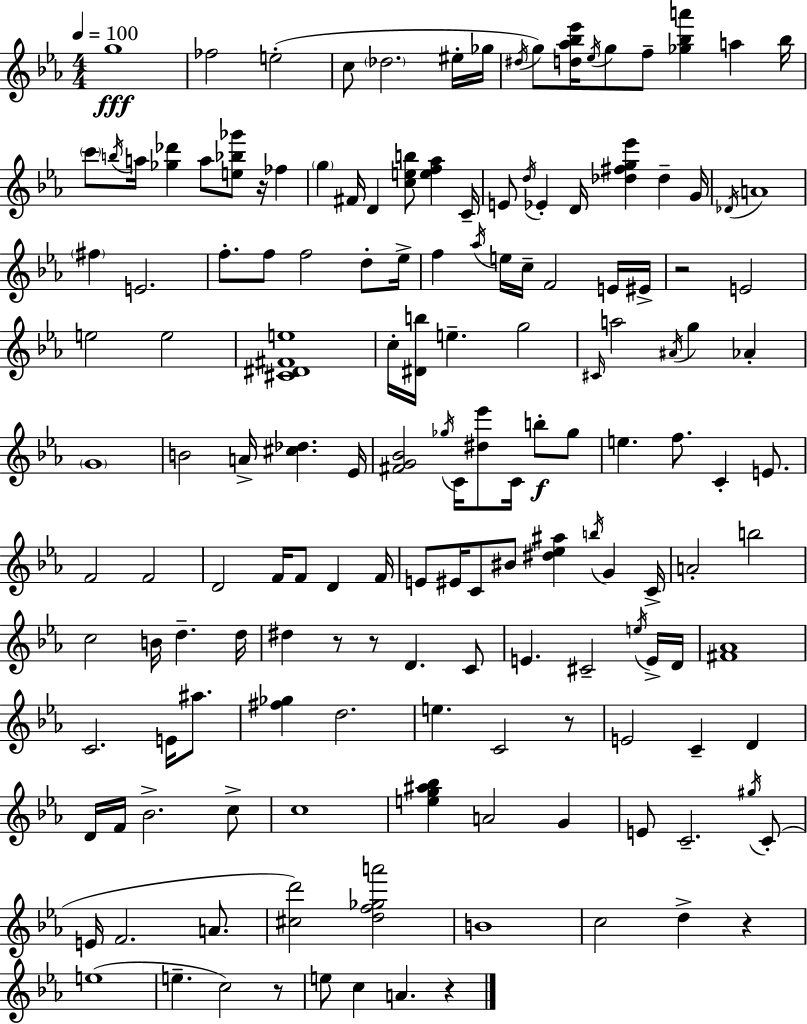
G5/w Fb5/h E5/h C5/e Db5/h. E#5/s Gb5/s {D#5/s} G5/e [D5,Ab5,Bb5,Eb6]/s {Eb5/s} G5/e F5/e [Gb5,Bb5,A6]/q A5/q Bb5/s C6/e {B5/s} A5/s [Gb5,Db6]/q A5/e [E5,Bb5,Gb6]/e R/s Fb5/q G5/q F#4/s D4/q [C5,E5,B5]/e [E5,F5,Ab5]/q C4/s E4/e {D5/s} Eb4/q D4/s [Db5,F#5,G5,Eb6]/q Db5/q G4/s {Db4/s} A4/w F#5/q E4/h. F5/e. F5/e F5/h D5/e Eb5/s F5/q {Ab5/s} E5/s C5/s F4/h E4/s E#4/s R/h E4/h E5/h E5/h [C#4,D#4,F#4,E5]/w C5/s [D#4,B5]/s E5/q. G5/h {C#4/s} A5/h {A#4/s} G5/q Ab4/q G4/w B4/h A4/s [C#5,Db5]/q. Eb4/s [F#4,G4,Bb4]/h {Gb5/s} C4/s [D#5,Eb6]/e C4/s B5/e Gb5/e E5/q. F5/e. C4/q E4/e. F4/h F4/h D4/h F4/s F4/e D4/q F4/s E4/e E#4/s C4/e B#4/e [D#5,Eb5,A#5]/q {B5/s} G4/q C4/s A4/h B5/h C5/h B4/s D5/q. D5/s D#5/q R/e R/e D4/q. C4/e E4/q. C#4/h {E5/s} E4/s D4/s [F#4,Ab4]/w C4/h. E4/s A#5/e. [F#5,Gb5]/q D5/h. E5/q. C4/h R/e E4/h C4/q D4/q D4/s F4/s Bb4/h. C5/e C5/w [E5,G5,A#5,Bb5]/q A4/h G4/q E4/e C4/h. {G#5/s} C4/e E4/s F4/h. A4/e. [C#5,D6]/h [D5,F5,Gb5,A6]/h B4/w C5/h D5/q R/q E5/w E5/q. C5/h R/e E5/e C5/q A4/q. R/q